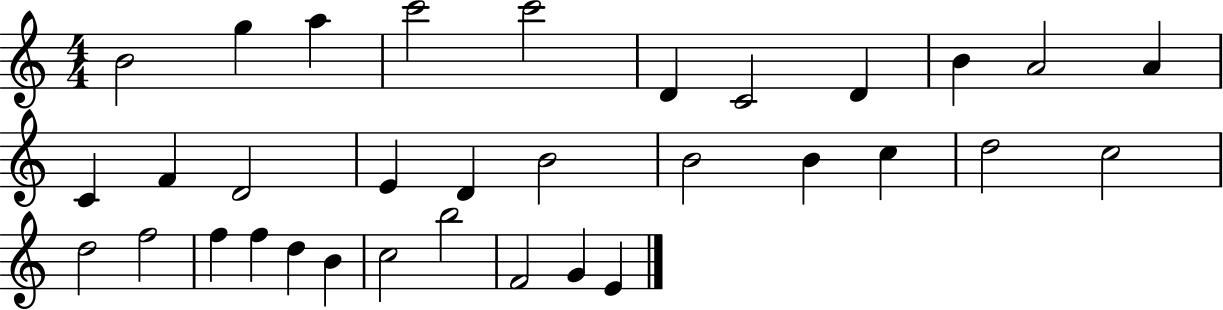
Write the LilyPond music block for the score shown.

{
  \clef treble
  \numericTimeSignature
  \time 4/4
  \key c \major
  b'2 g''4 a''4 | c'''2 c'''2 | d'4 c'2 d'4 | b'4 a'2 a'4 | \break c'4 f'4 d'2 | e'4 d'4 b'2 | b'2 b'4 c''4 | d''2 c''2 | \break d''2 f''2 | f''4 f''4 d''4 b'4 | c''2 b''2 | f'2 g'4 e'4 | \break \bar "|."
}